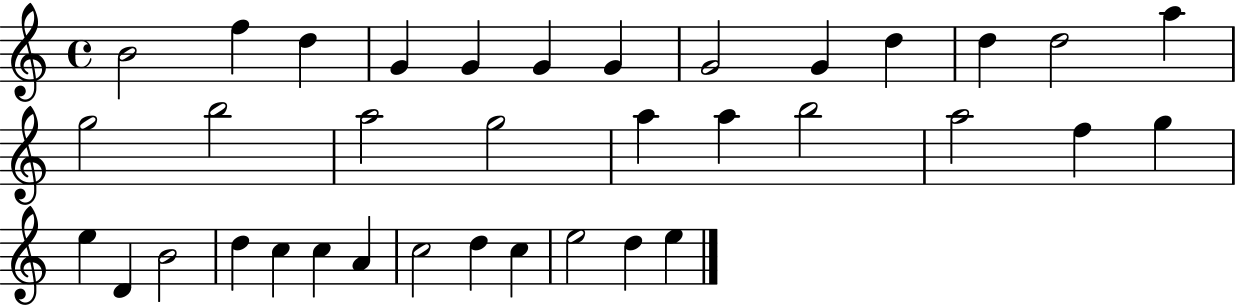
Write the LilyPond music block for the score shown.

{
  \clef treble
  \time 4/4
  \defaultTimeSignature
  \key c \major
  b'2 f''4 d''4 | g'4 g'4 g'4 g'4 | g'2 g'4 d''4 | d''4 d''2 a''4 | \break g''2 b''2 | a''2 g''2 | a''4 a''4 b''2 | a''2 f''4 g''4 | \break e''4 d'4 b'2 | d''4 c''4 c''4 a'4 | c''2 d''4 c''4 | e''2 d''4 e''4 | \break \bar "|."
}